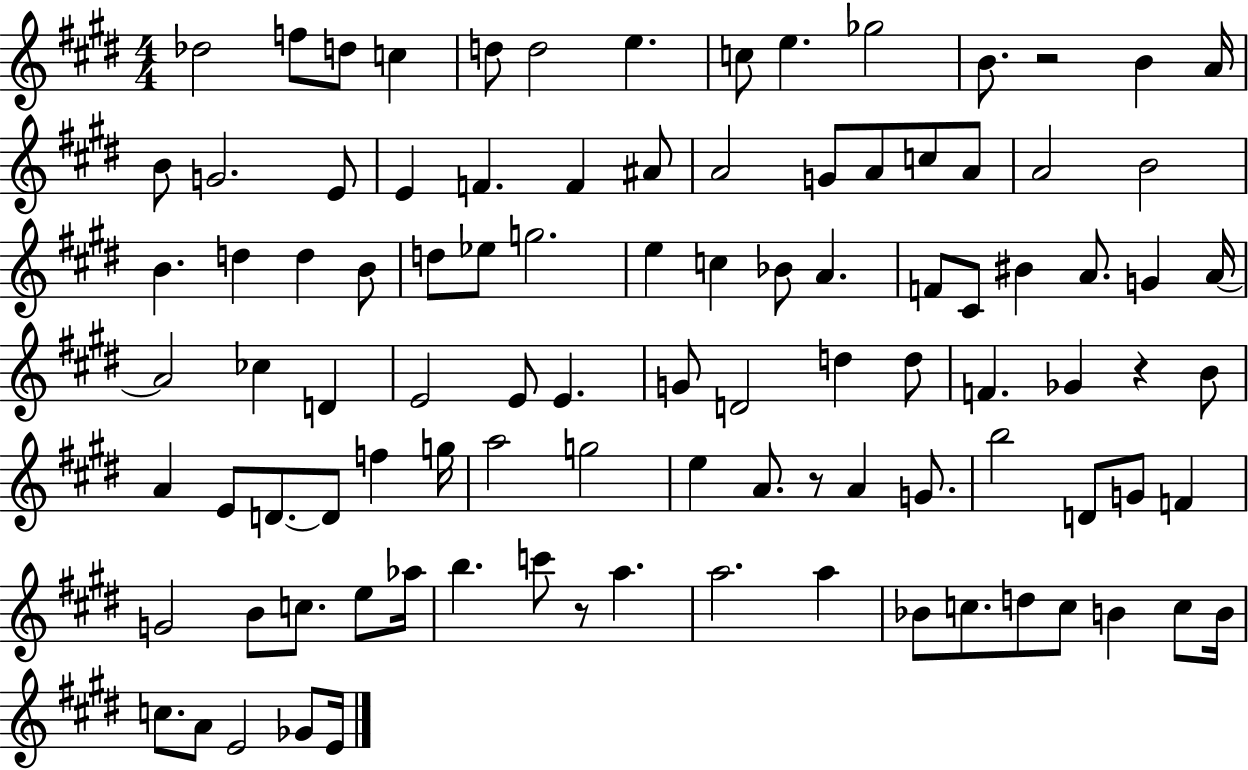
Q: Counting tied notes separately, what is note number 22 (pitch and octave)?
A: G4